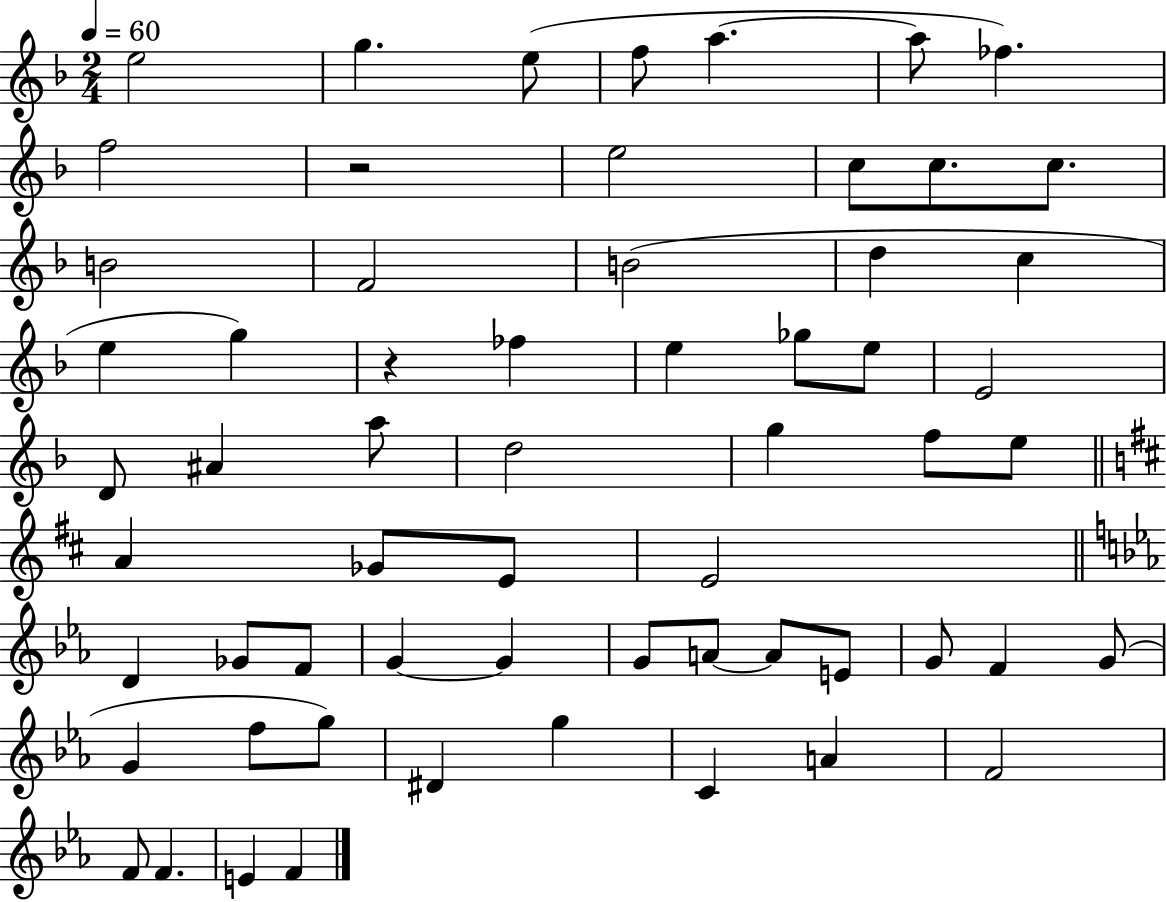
X:1
T:
M:2/4
L:1/8
Q:1/4=60
K:F
e4 | g3 (e | f a3- | a _f3) |
f4 | z4 | e4 | c c3/2 c3/2 |
=B4 | F4 | (=B4 | d2 c2 |
e2 g2) | z2 _f2 | e2 _g e | E4 |
D ^A2 =a | d4 | g2 f e ||
K:Bm
A2 _G E | E4 ||
K:Cm
D2 _G F | G2- G2 | G =A- =A =E | G F2 (G |
G2 f g) | ^D2 g2 | C2 =A2 | F4 |
F F3 | =E2 F2 |]